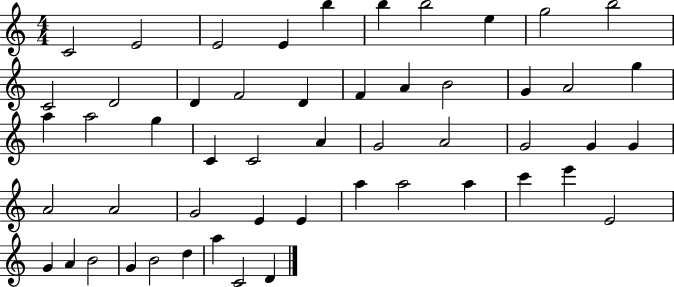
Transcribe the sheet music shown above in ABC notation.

X:1
T:
M:4/4
L:1/8
K:C
C4 E4 | E4 E2 b2 | b2 b4 e2 | g4 b4 |
C4 D4 | D2 F4 D2 | F2 A2 B4 | G2 A4 g2 |
a2 a4 g2 | C2 C4 A2 | G4 A4 | G4 G2 G2 |
A4 A4 | G4 E2 E2 | a2 a4 a2 | c'2 e'2 E4 |
G2 A2 B4 | G2 B4 d2 | a2 C4 D2 |]